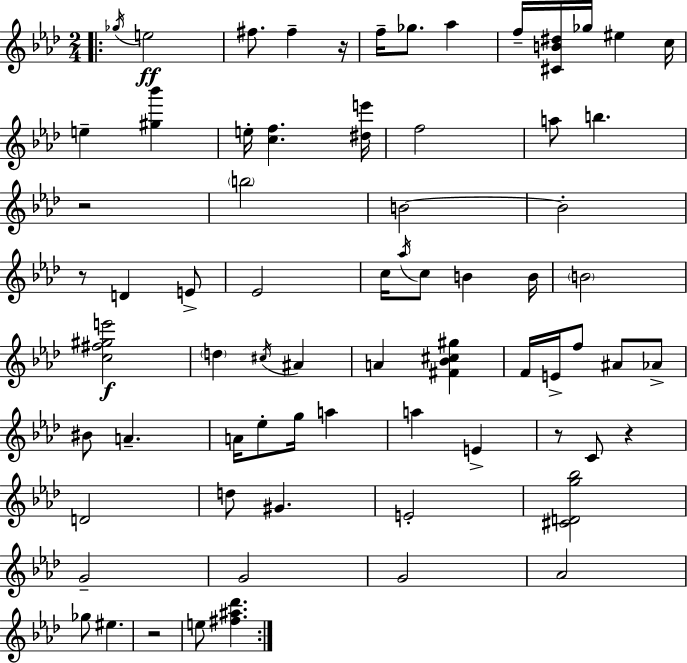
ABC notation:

X:1
T:
M:2/4
L:1/8
K:Ab
|: {/_g/2} !ff!=e4 | ^f3/2 !tenuto!^f2 z/2 | !tenuto!f/2 _g3/2 a2 | !tenuto!f/2 [^C=B^d]/2 _g/2 ^e2 =c/2 |
!tenuto!=e2 [^gb']2 | .=e/2 [cf]3 [^d=e']/2 | f4 | =a =b3 |
z4 | =b4 | =B4- | .=B4 |
z =D2 !accent!=E | E4 | c/2 {/a/2} c =B2 =B/2 | =B4 |
!f![c^f^g=e']4 | =d2 {/^c/2} ^A2 | =A2 [^FB^c^g]2 | F/2 !accent!=E/2 f ^A !accent!_A |
^B !tenuto!=A3 | =A/2 .e g/2 =a2 | =a2 !accent!=E2 | z C z2 |
=D4 | =d ^G3 | .=E4 | [^C=Dgb]4 |
!tenuto!G4 | G4 | G4 | A4 |
_g ^e3 | z4 | =e [^f^ad']3 :|